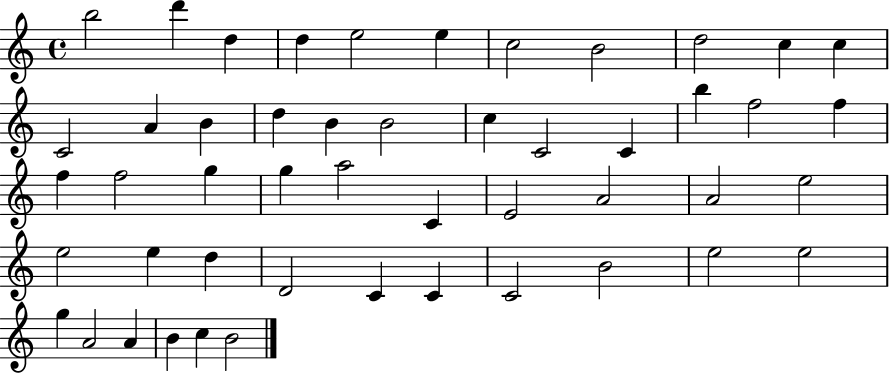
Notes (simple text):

B5/h D6/q D5/q D5/q E5/h E5/q C5/h B4/h D5/h C5/q C5/q C4/h A4/q B4/q D5/q B4/q B4/h C5/q C4/h C4/q B5/q F5/h F5/q F5/q F5/h G5/q G5/q A5/h C4/q E4/h A4/h A4/h E5/h E5/h E5/q D5/q D4/h C4/q C4/q C4/h B4/h E5/h E5/h G5/q A4/h A4/q B4/q C5/q B4/h